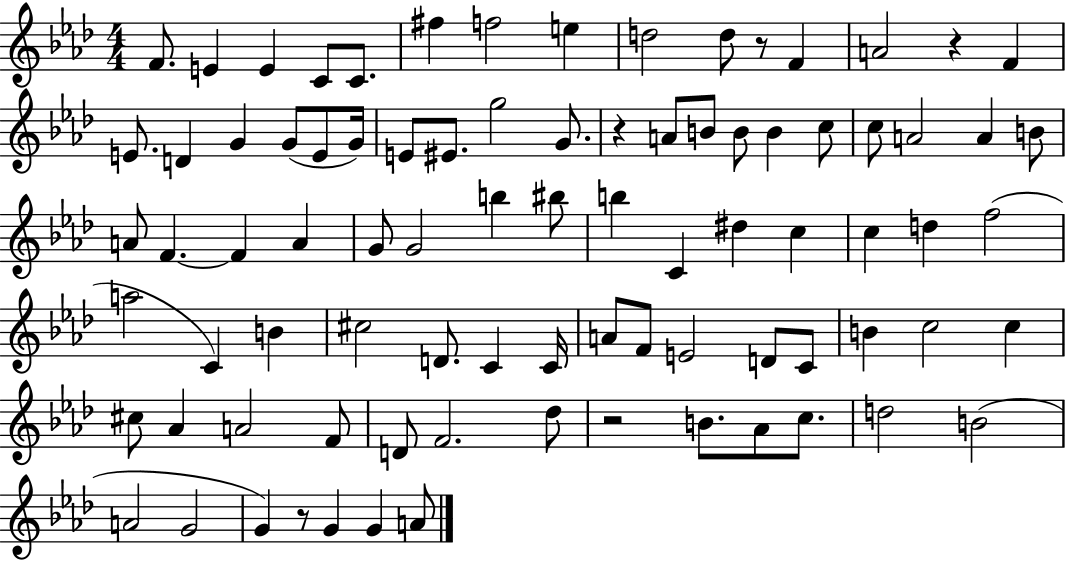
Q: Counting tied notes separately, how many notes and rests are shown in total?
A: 85